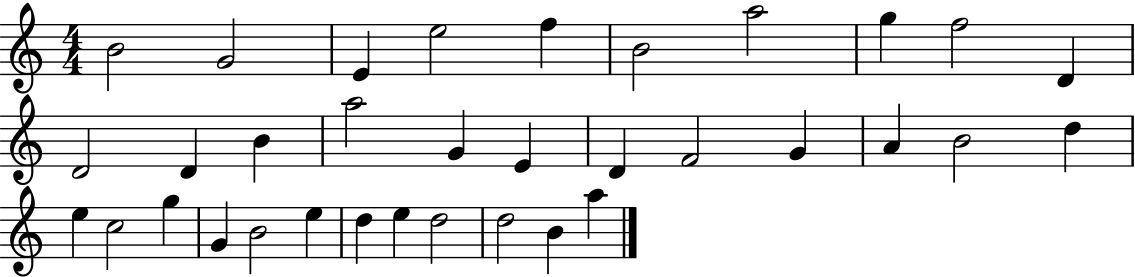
{
  \clef treble
  \numericTimeSignature
  \time 4/4
  \key c \major
  b'2 g'2 | e'4 e''2 f''4 | b'2 a''2 | g''4 f''2 d'4 | \break d'2 d'4 b'4 | a''2 g'4 e'4 | d'4 f'2 g'4 | a'4 b'2 d''4 | \break e''4 c''2 g''4 | g'4 b'2 e''4 | d''4 e''4 d''2 | d''2 b'4 a''4 | \break \bar "|."
}